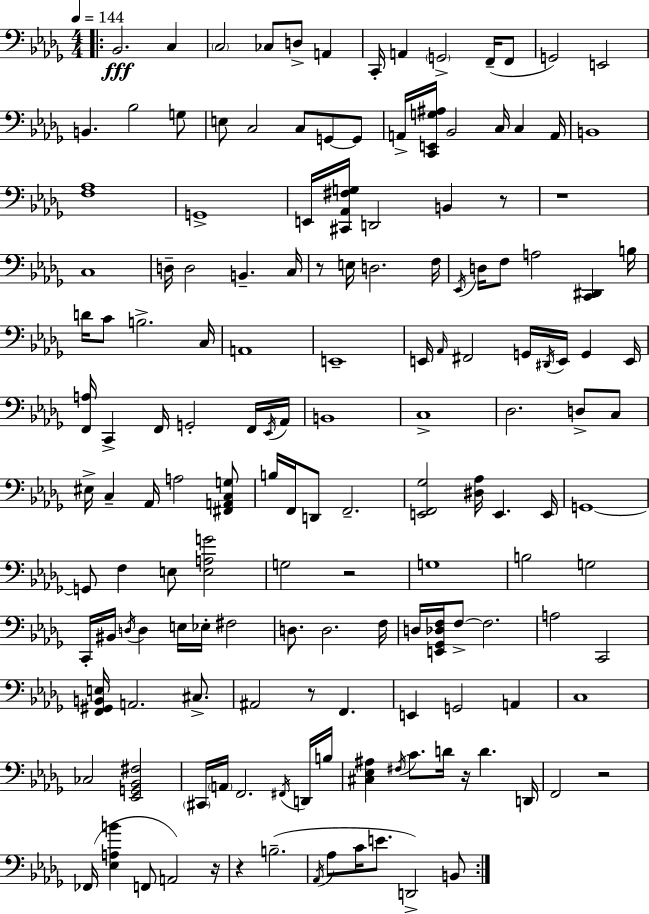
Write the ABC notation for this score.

X:1
T:
M:4/4
L:1/8
Q:1/4=144
K:Bbm clef=bass
|: !fff!B,,6 C,2 | C,4 _C, !accent!=D, =A,,2 | .C,,/2 =A,,2 !accent!=G,,4 (!tenuto!F,,/2 F,, | =G,,4) =E,,4 |
=B,,3 _B,4 =G, | =E, C,4 C, =G,,- =G,, | !accent!=A,,/2 [C,,=E,,=G,^A,]/2 B,,4 C,/2 C,2 =A,,/2 | =B,,8 |
[F,A,]8 | !accent!=G,,8 | =E,,/2 [^C,,A,,^F,=G,]/2 =D,,4 =B,,2 z | z8 |
C,8 | !tenuto!=D,/2 =D,4 !tenuto!=B,,3 C,/2 | z =E,/2 =D,6 F,/2 | {/E,,/2} =D,/2 F, =A,4 [C,,^D,,]2 =B,/2 |
=D/2 C !accent!=B,6 C,/2 | =A,,8 | !tenuto!=E,,8 | =E,,/2 {A,,/2} ^F,,4 =G,,/2 {/^D,,/2} =E,,/2 =G,,2 =E,,/2 |
[F,,=A,]/2 !accent!C,,2 F,,/2 .=G,,4 F,,/2 {/E,,/2} _A,,/2 | =B,,8 | !accent!C,8 | D,6 !accent!=D, C, |
!accent!^E,/2 !tenuto!C,2 A,,/2 =A,4 [^F,,=A,,C,=G,] | =B,/2 F,,/2 =D,, !tenuto!F,,6 | [=E,,F,,G,]4 [^D,A,]/2 =E,,3 =E,,/2 | =G,,8- |
=G,, F,2 =E, [=E,=A,=G]4 | =G,4 z4 | =G,8 | =B,4 =G,4 |
.C,,/2 ^B,,/2 {/=D,/2} =D,2 =E,/2 ._E,/2 ^F,4 | =D,3/2 =D,6 F,/2 | =D,/2 [=E,,G,,_D,F,]/2 !accent!F,- F,6 | =A,4 C,,4 |
[F,,^G,,=B,,=E,]/2 =A,,6 !accent!^C,3/2 | ^A,,4 z F,,3 | =E,,2 =G,,4 =A,,2 | C,8 |
_C,4 [E,,=G,,B,,^F,]4 | ^C,,/2 =A,,/2 F,,6 {/^F,,/2} =D,,/2 =B,/2 | [^C,E,^A,]2 {/^F,/2} =C3/2 =D/2 z/2 =D3 =D,,/2 | F,,4 z4 |
(_F,,/2 [E,=A,=B]2 =F,, =A,,4) z/2 | z2 (!tenuto!=B,6 | {/A,,/2} A, C/2 =E3/2 !accent!=D,,4) =B,, :|